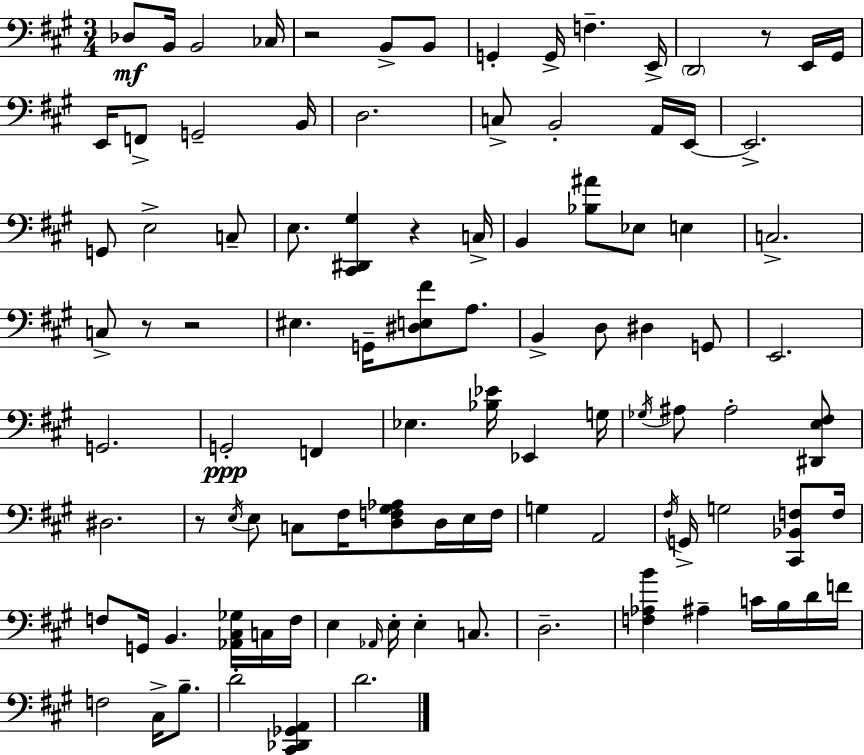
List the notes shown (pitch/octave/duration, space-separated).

Db3/e B2/s B2/h Cb3/s R/h B2/e B2/e G2/q G2/s F3/q. E2/s D2/h R/e E2/s G#2/s E2/s F2/e G2/h B2/s D3/h. C3/e B2/h A2/s E2/s E2/h. G2/e E3/h C3/e E3/e. [C#2,D#2,G#3]/q R/q C3/s B2/q [Bb3,A#4]/e Eb3/e E3/q C3/h. C3/e R/e R/h E#3/q. G2/s [D#3,E3,F#4]/e A3/e. B2/q D3/e D#3/q G2/e E2/h. G2/h. G2/h F2/q Eb3/q. [Bb3,Eb4]/s Eb2/q G3/s {Gb3/s} A#3/e A#3/h [D#2,E3,F#3]/e D#3/h. R/e {E3/s} E3/e C3/e F#3/s [D3,F3,G#3,Ab3]/e D3/s E3/s F3/s G3/q A2/h {F#3/s} G2/s G3/h [C#2,Bb2,F3]/e F3/s F3/e G2/s B2/q. [Ab2,C#3,Gb3]/s C3/s F3/s E3/q {Ab2/s} E3/s E3/q C3/e. D3/h. [F3,Ab3,B4]/q A#3/q C4/s B3/s D4/s F4/s F3/h C#3/s B3/e. D4/h [C#2,Db2,Gb2,A2]/q D4/h.